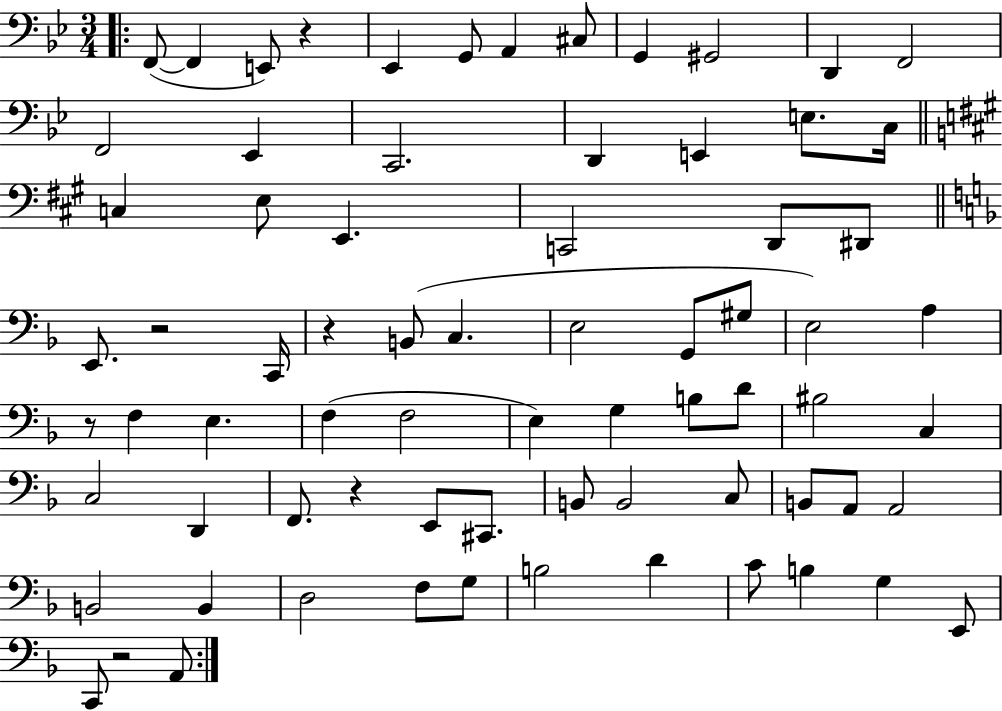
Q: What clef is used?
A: bass